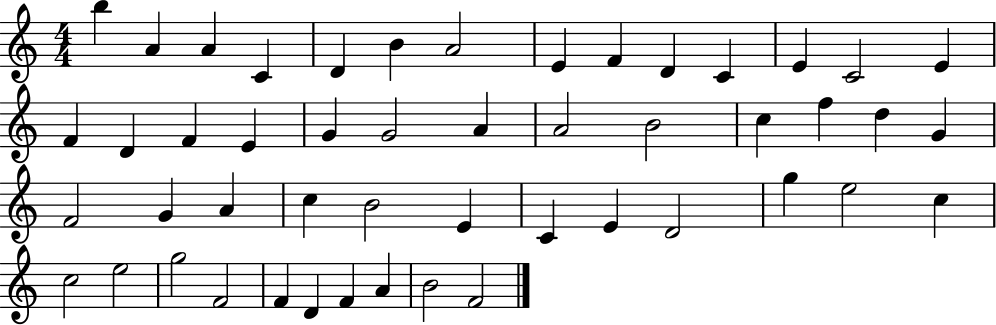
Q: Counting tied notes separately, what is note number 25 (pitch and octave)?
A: F5